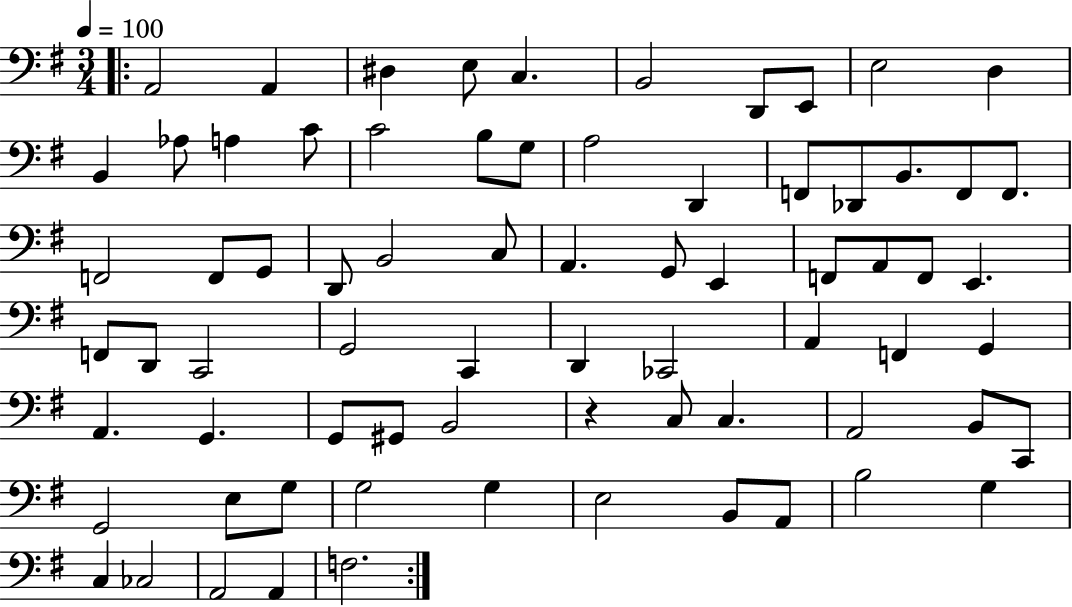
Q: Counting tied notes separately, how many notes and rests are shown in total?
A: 73